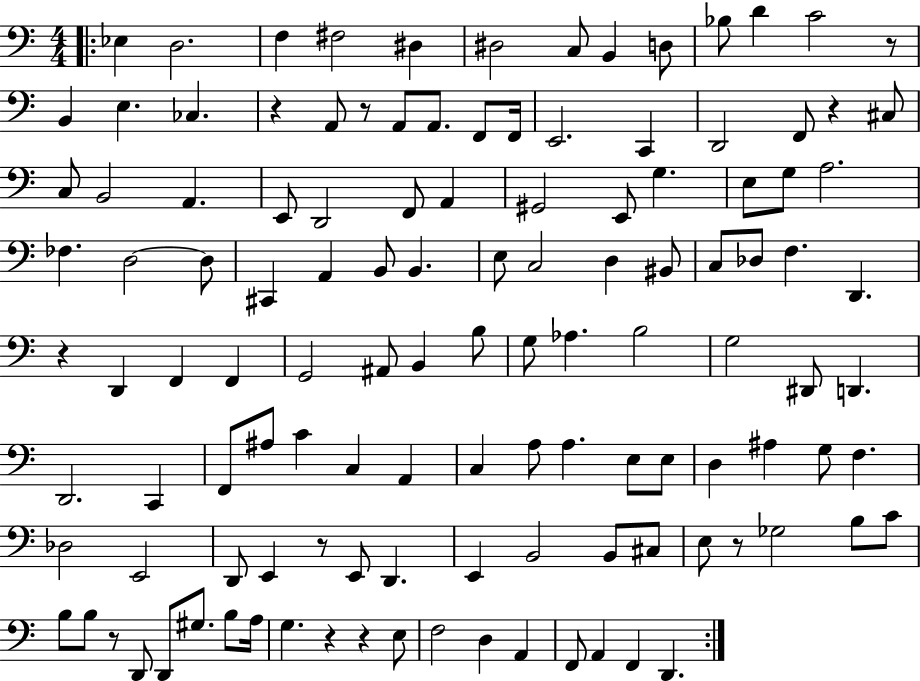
{
  \clef bass
  \numericTimeSignature
  \time 4/4
  \key c \major
  \repeat volta 2 { \bar ".|:" ees4 d2. | f4 fis2 dis4 | dis2 c8 b,4 d8 | bes8 d'4 c'2 r8 | \break b,4 e4. ces4. | r4 a,8 r8 a,8 a,8. f,8 f,16 | e,2. c,4 | d,2 f,8 r4 cis8 | \break c8 b,2 a,4. | e,8 d,2 f,8 a,4 | gis,2 e,8 g4. | e8 g8 a2. | \break fes4. d2~ d8 | cis,4 a,4 b,8 b,4. | e8 c2 d4 bis,8 | c8 des8 f4. d,4. | \break r4 d,4 f,4 f,4 | g,2 ais,8 b,4 b8 | g8 aes4. b2 | g2 dis,8 d,4. | \break d,2. c,4 | f,8 ais8 c'4 c4 a,4 | c4 a8 a4. e8 e8 | d4 ais4 g8 f4. | \break des2 e,2 | d,8 e,4 r8 e,8 d,4. | e,4 b,2 b,8 cis8 | e8 r8 ges2 b8 c'8 | \break b8 b8 r8 d,8 d,8 gis8. b8 a16 | g4. r4 r4 e8 | f2 d4 a,4 | f,8 a,4 f,4 d,4. | \break }
}